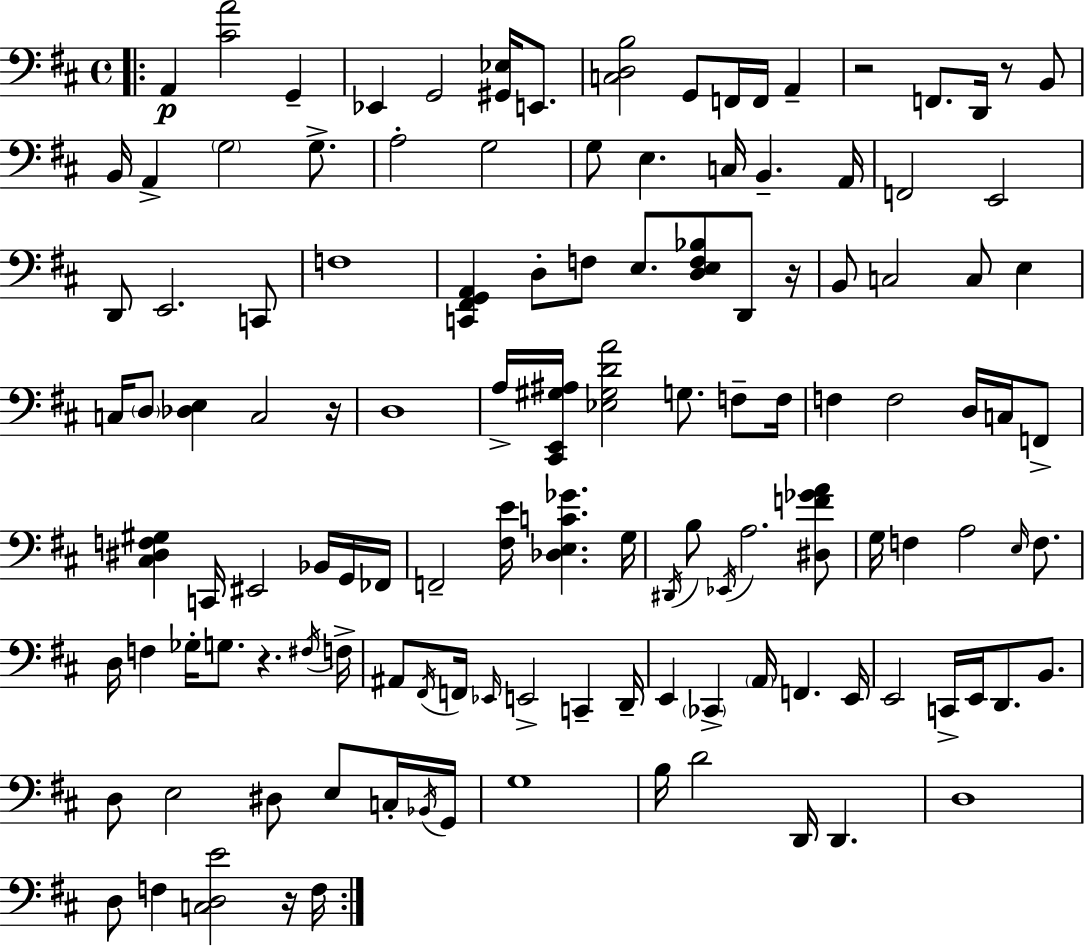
{
  \clef bass
  \time 4/4
  \defaultTimeSignature
  \key d \major
  \repeat volta 2 { \bar ".|:" a,4\p <cis' a'>2 g,4-- | ees,4 g,2 <gis, ees>16 e,8. | <c d b>2 g,8 f,16 f,16 a,4-- | r2 f,8. d,16 r8 b,8 | \break b,16 a,4-> \parenthesize g2 g8.-> | a2-. g2 | g8 e4. c16 b,4.-- a,16 | f,2 e,2 | \break d,8 e,2. c,8 | f1 | <c, fis, g, a,>4 d8-. f8 e8. <d e f bes>8 d,8 r16 | b,8 c2 c8 e4 | \break c16 \parenthesize d8 <des e>4 c2 r16 | d1 | a16-> <cis, e, gis ais>16 <ees gis d' a'>2 g8. f8-- f16 | f4 f2 d16 c16 f,8-> | \break <cis dis f gis>4 c,16 eis,2 bes,16 g,16 fes,16 | f,2-- <fis e'>16 <des e c' ges'>4. g16 | \acciaccatura { dis,16 } b8 \acciaccatura { ees,16 } a2. <dis f' ges' a'>8 | g16 f4 a2 \grace { e16 } f8. | \break d16 f4 ges16-. g8. r4. \acciaccatura { fis16 } f16-> | ais,8 \acciaccatura { fis,16 } f,16 \grace { ees,16 } e,2-> c,4-- d,16-- | e,4 \parenthesize ces,4-> \parenthesize a,16 f,4. e,16 | e,2 c,16-> e,16 d,8. b,8. | \break d8 e2 dis8 e8 c16-. \acciaccatura { bes,16 } g,16 | g1 | b16 d'2 d,16 d,4. | d1 | \break d8 f4 <c d e'>2 r16 f16 | }
}